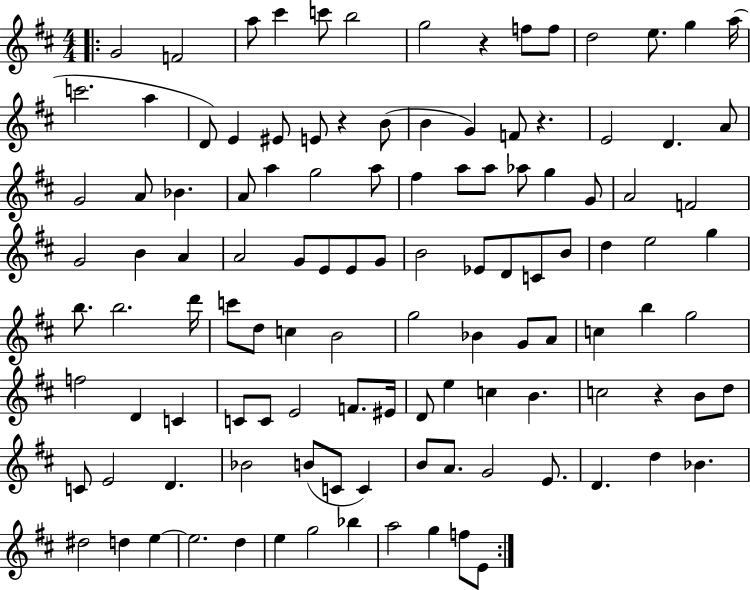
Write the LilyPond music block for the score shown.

{
  \clef treble
  \numericTimeSignature
  \time 4/4
  \key d \major
  \repeat volta 2 { \bar ".|:" g'2 f'2 | a''8 cis'''4 c'''8 b''2 | g''2 r4 f''8 f''8 | d''2 e''8. g''4 a''16( | \break c'''2. a''4 | d'8) e'4 eis'8 e'8 r4 b'8( | b'4 g'4) f'8 r4. | e'2 d'4. a'8 | \break g'2 a'8 bes'4. | a'8 a''4 g''2 a''8 | fis''4 a''8 a''8 aes''8 g''4 g'8 | a'2 f'2 | \break g'2 b'4 a'4 | a'2 g'8 e'8 e'8 g'8 | b'2 ees'8 d'8 c'8 b'8 | d''4 e''2 g''4 | \break b''8. b''2. d'''16 | c'''8 d''8 c''4 b'2 | g''2 bes'4 g'8 a'8 | c''4 b''4 g''2 | \break f''2 d'4 c'4 | c'8 c'8 e'2 f'8. eis'16 | d'8 e''4 c''4 b'4. | c''2 r4 b'8 d''8 | \break c'8 e'2 d'4. | bes'2 b'8( c'8 c'4) | b'8 a'8. g'2 e'8. | d'4. d''4 bes'4. | \break dis''2 d''4 e''4~ | e''2. d''4 | e''4 g''2 bes''4 | a''2 g''4 f''8 e'8 | \break }
}